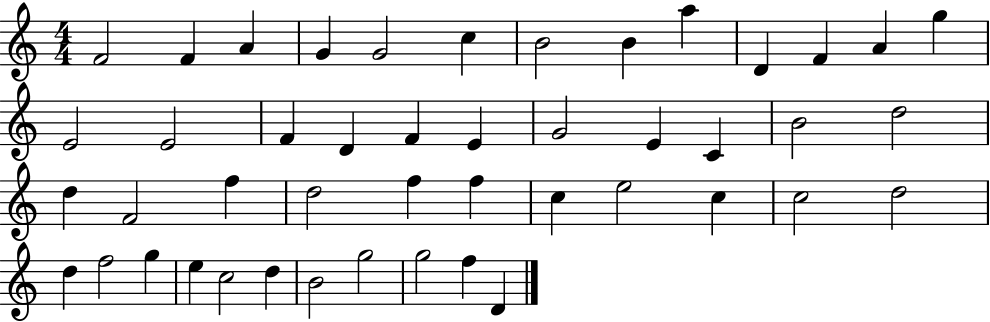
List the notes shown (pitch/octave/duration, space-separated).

F4/h F4/q A4/q G4/q G4/h C5/q B4/h B4/q A5/q D4/q F4/q A4/q G5/q E4/h E4/h F4/q D4/q F4/q E4/q G4/h E4/q C4/q B4/h D5/h D5/q F4/h F5/q D5/h F5/q F5/q C5/q E5/h C5/q C5/h D5/h D5/q F5/h G5/q E5/q C5/h D5/q B4/h G5/h G5/h F5/q D4/q